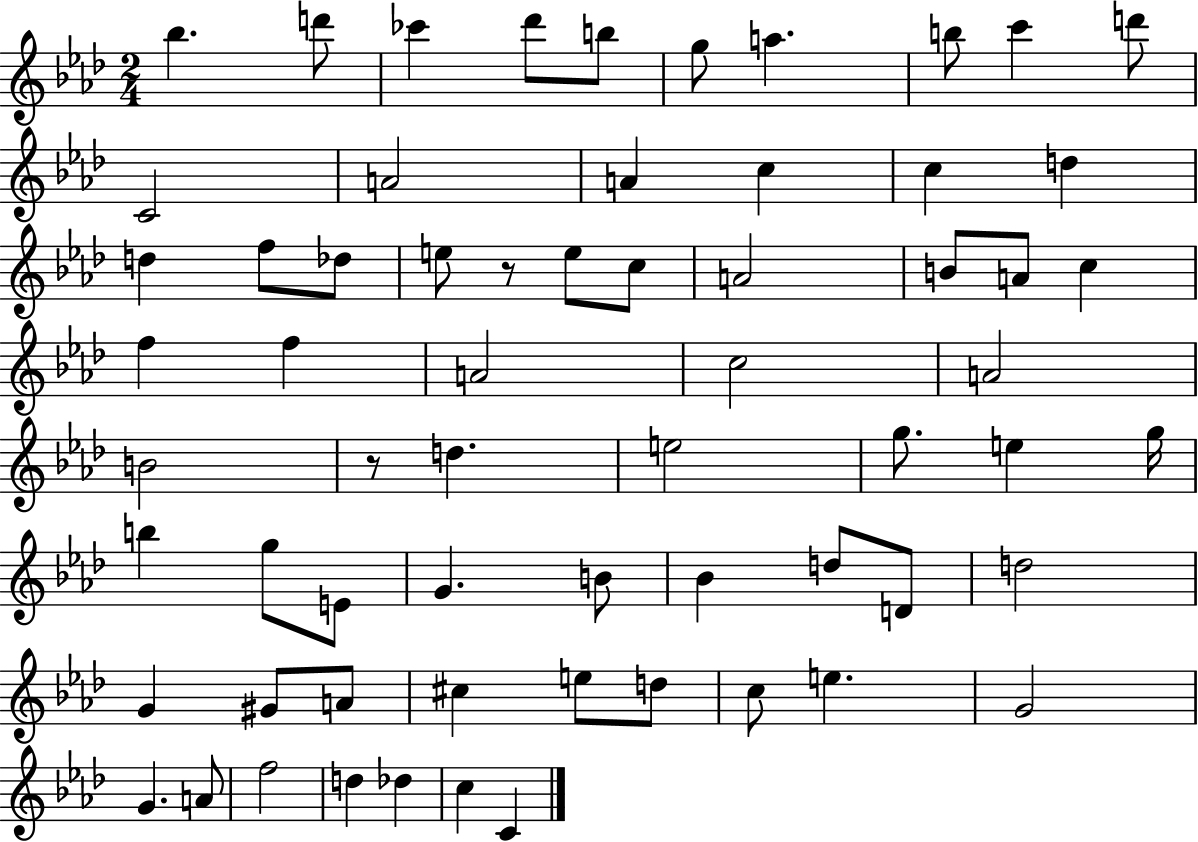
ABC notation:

X:1
T:
M:2/4
L:1/8
K:Ab
b3 =d' | _c'2 d' =b | g =a3 | =b c'2 =d' |
C4 | =A4 | =A2 c2 | c2 =d2 |
=d2 f _d | =e z =e c | =A4 | =B =A c2 |
f2 f2 | =A4 | c4 | =A4 |
=B4 | z =d3 | =e4 | g3/2 =e2 g/2 |
=b2 g =E | G3 =B | B2 =d =D | =d4 |
G2 ^G =A | ^c2 =e =d | c =e3 | G4 |
G3 =A | f4 | =d2 _d2 | c2 C2 |]